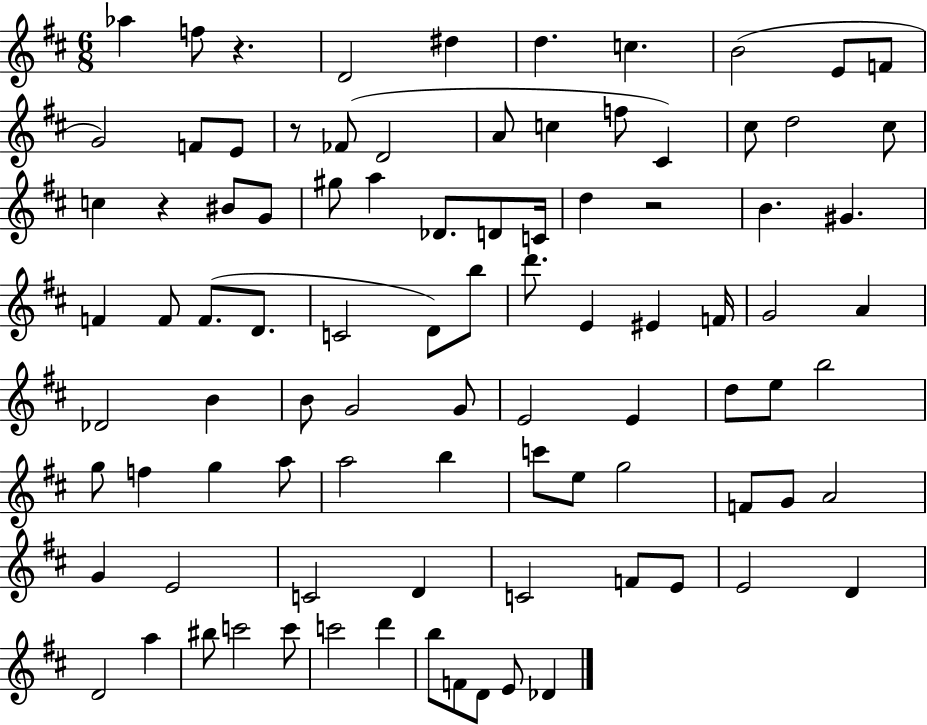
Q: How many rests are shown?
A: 4